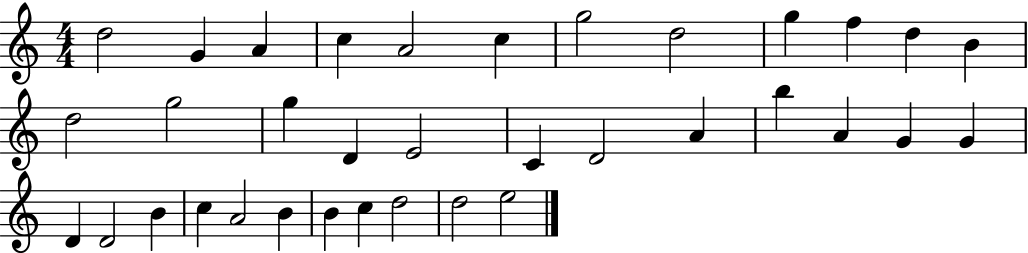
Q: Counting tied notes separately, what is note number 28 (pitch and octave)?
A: C5